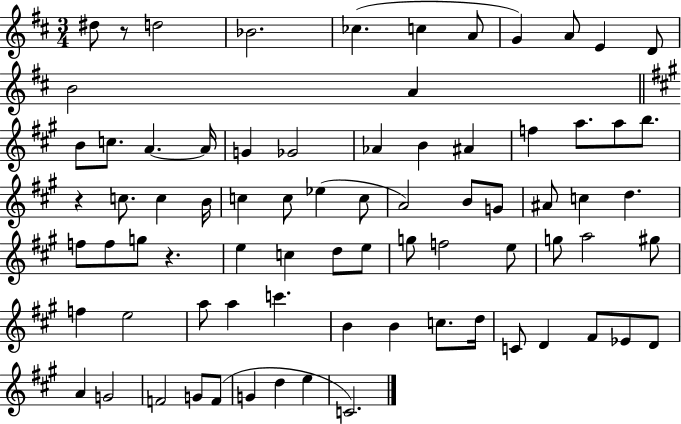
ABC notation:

X:1
T:
M:3/4
L:1/8
K:D
^d z =d4 | _B6 | (_c3 =c2 A | G2) A E2 D |
B4 A2 ||
K:A
B =c3/2 A3- A/2 | =G2 _G4 | _A2 B2 ^A2 | =f2 a3/2 a b3/2 |
z2 =c3/2 =c2 B/2 | =c2 =c (_e2 =c | A4) B =G | ^A =c2 d3 |
=f =f =g z3 | e2 =c2 d e | =g =f4 e | =g a4 ^g |
=f2 e4 | a a2 =c'3 | B2 B2 =c3/2 d/2 | =C D2 F _E D |
A2 =G4 | =F4 =G (=F | =G2 d2 e2 | =C6) |]